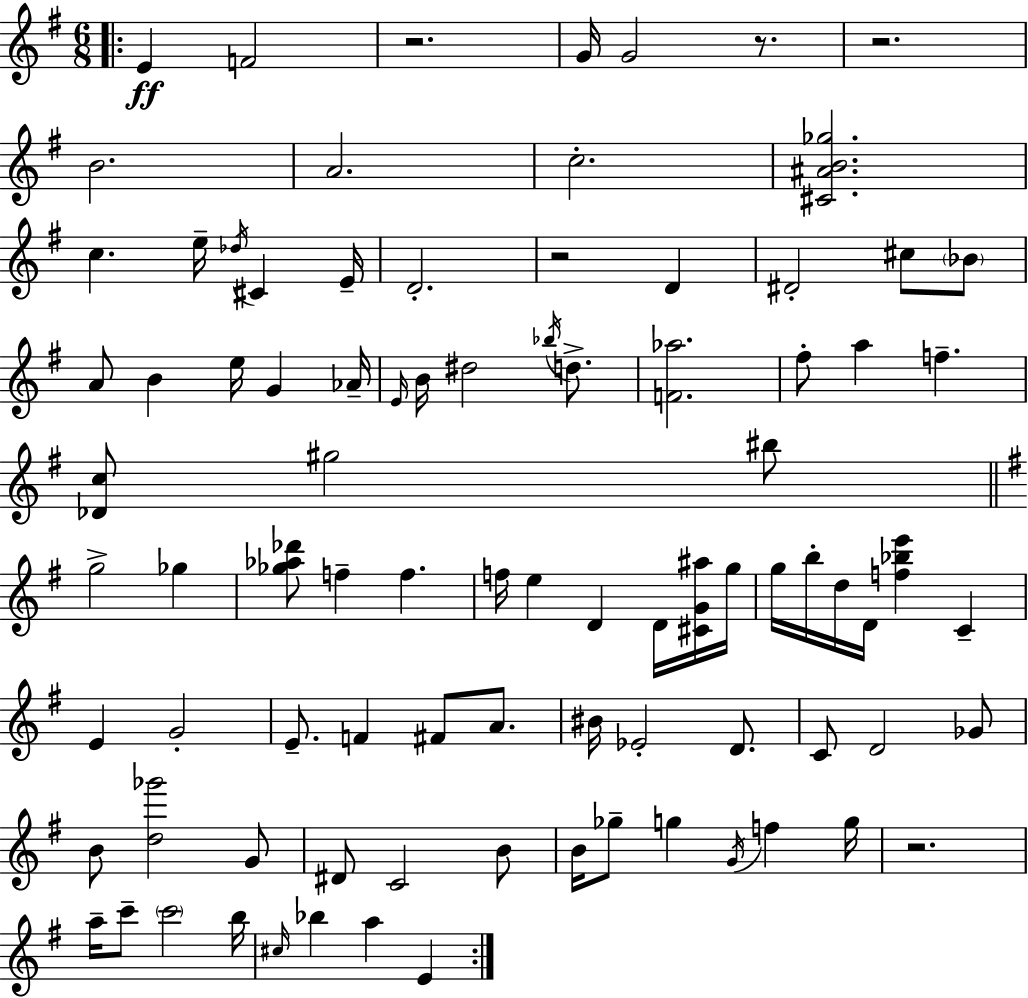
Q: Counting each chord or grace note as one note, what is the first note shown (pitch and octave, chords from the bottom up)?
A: E4